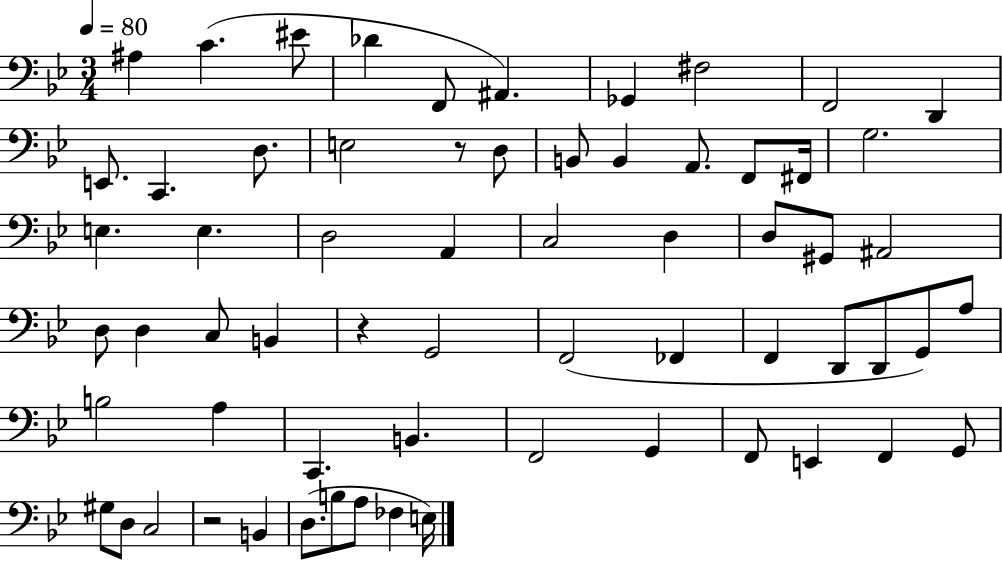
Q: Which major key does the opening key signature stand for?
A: Bb major